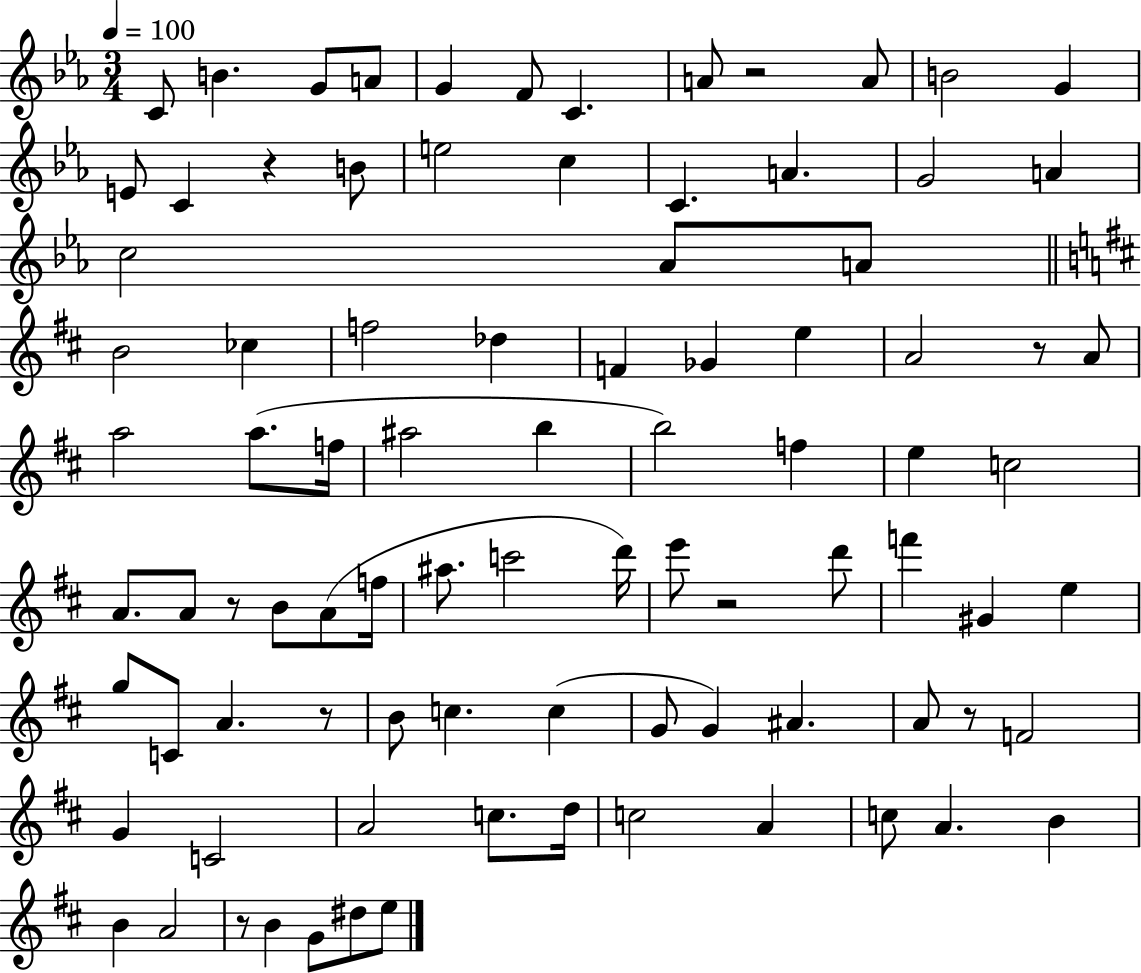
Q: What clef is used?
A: treble